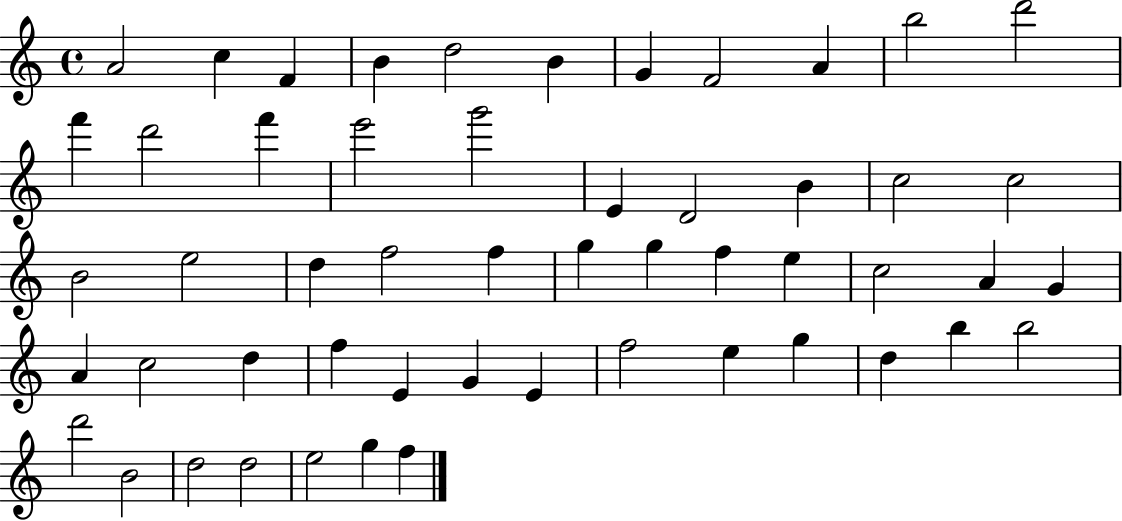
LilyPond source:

{
  \clef treble
  \time 4/4
  \defaultTimeSignature
  \key c \major
  a'2 c''4 f'4 | b'4 d''2 b'4 | g'4 f'2 a'4 | b''2 d'''2 | \break f'''4 d'''2 f'''4 | e'''2 g'''2 | e'4 d'2 b'4 | c''2 c''2 | \break b'2 e''2 | d''4 f''2 f''4 | g''4 g''4 f''4 e''4 | c''2 a'4 g'4 | \break a'4 c''2 d''4 | f''4 e'4 g'4 e'4 | f''2 e''4 g''4 | d''4 b''4 b''2 | \break d'''2 b'2 | d''2 d''2 | e''2 g''4 f''4 | \bar "|."
}